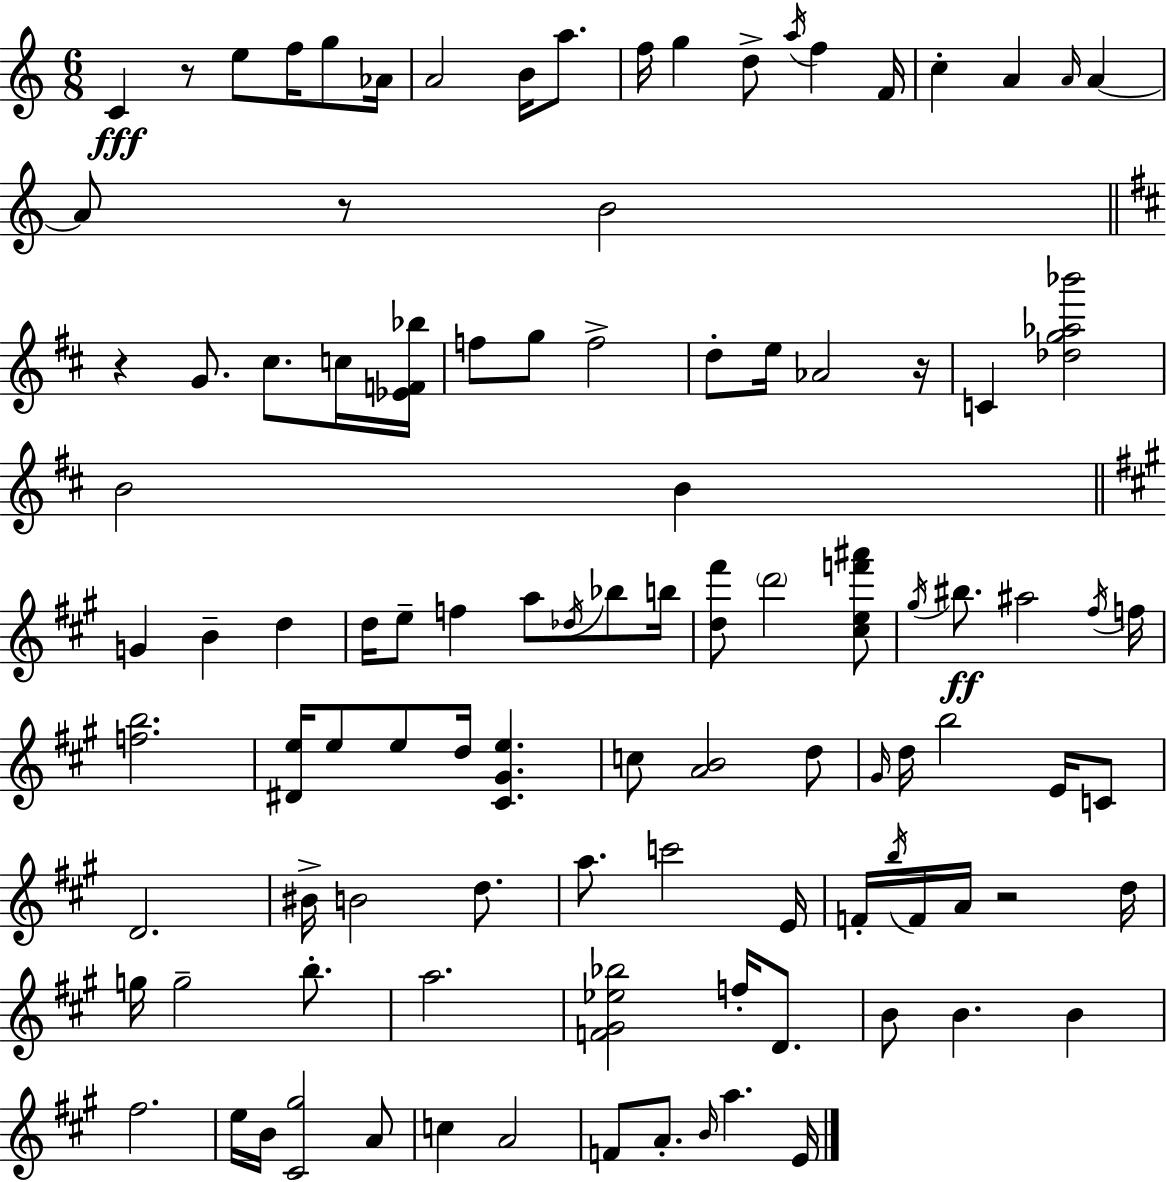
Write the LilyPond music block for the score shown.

{
  \clef treble
  \numericTimeSignature
  \time 6/8
  \key a \minor
  c'4\fff r8 e''8 f''16 g''8 aes'16 | a'2 b'16 a''8. | f''16 g''4 d''8-> \acciaccatura { a''16 } f''4 f'16 | c''4-. a'4 \grace { a'16 } a'4~ | \break a'8 r8 b'2 | \bar "||" \break \key b \minor r4 g'8. cis''8. c''16 <ees' f' bes''>16 | f''8 g''8 f''2-> | d''8-. e''16 aes'2 r16 | c'4 <des'' g'' aes'' bes'''>2 | \break b'2 b'4 | \bar "||" \break \key a \major g'4 b'4-- d''4 | d''16 e''8-- f''4 a''8 \acciaccatura { des''16 } bes''8 b''16 | <d'' fis'''>8 \parenthesize d'''2 <cis'' e'' f''' ais'''>8 | \acciaccatura { gis''16 } bis''8.\ff ais''2 \acciaccatura { fis''16 } f''16 | \break <f'' b''>2. | <dis' e''>16 e''8 e''8 d''16 <cis' gis' e''>4. | c''8 <a' b'>2 d''8 | \grace { gis'16 } d''16 b''2 e'16 c'8 | \break d'2. | bis'16-> b'2 d''8. | a''8. c'''2 e'16 | f'16-. \acciaccatura { b''16 } f'16 a'16 r2 d''16 | \break g''16 g''2-- b''8.-. | a''2. | <f' gis' ees'' bes''>2 f''16-. d'8. | b'8 b'4. b'4 | \break fis''2. | e''16 b'16 <cis' gis''>2 a'8 | c''4 a'2 | f'8 a'8.-. \grace { b'16 } a''4. e'16 | \break \bar "|."
}